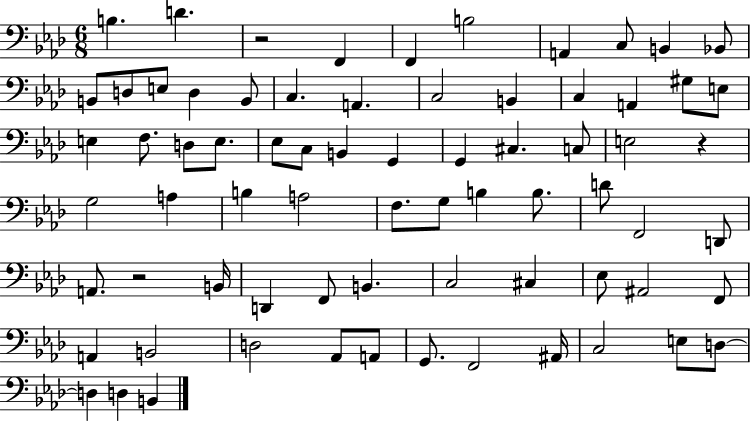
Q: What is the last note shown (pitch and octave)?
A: B2